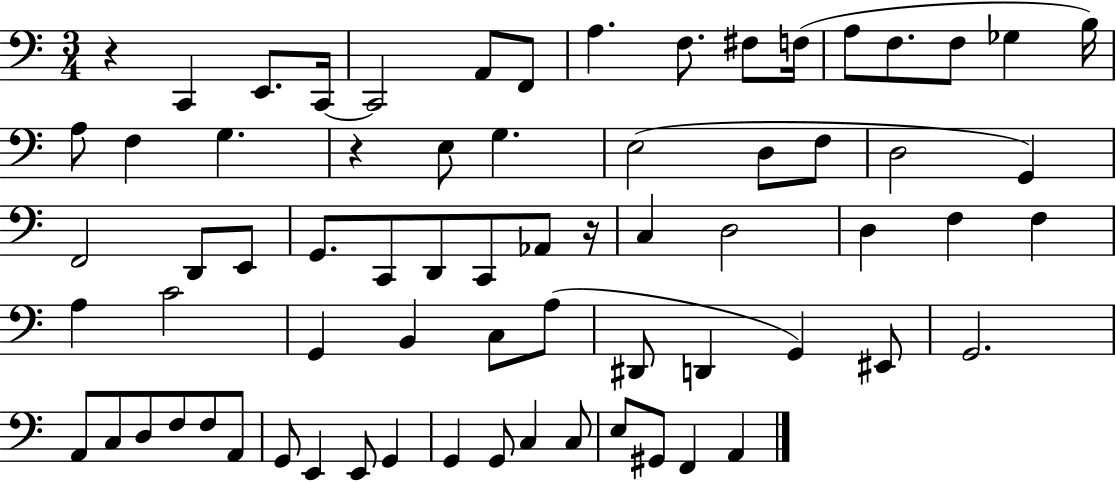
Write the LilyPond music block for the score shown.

{
  \clef bass
  \numericTimeSignature
  \time 3/4
  \key c \major
  r4 c,4 e,8. c,16~ | c,2 a,8 f,8 | a4. f8. fis8 f16( | a8 f8. f8 ges4 b16) | \break a8 f4 g4. | r4 e8 g4. | e2( d8 f8 | d2 g,4) | \break f,2 d,8 e,8 | g,8. c,8 d,8 c,8 aes,8 r16 | c4 d2 | d4 f4 f4 | \break a4 c'2 | g,4 b,4 c8 a8( | dis,8 d,4 g,4) eis,8 | g,2. | \break a,8 c8 d8 f8 f8 a,8 | g,8 e,4 e,8 g,4 | g,4 g,8 c4 c8 | e8 gis,8 f,4 a,4 | \break \bar "|."
}